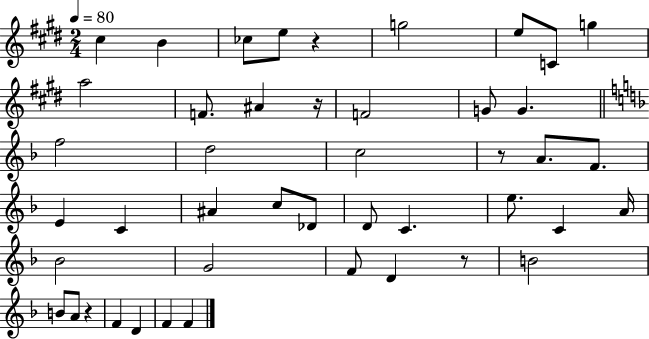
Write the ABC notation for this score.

X:1
T:
M:2/4
L:1/8
Q:1/4=80
K:E
c2 B2 | _c e z2 | =g4 | e =C =g2 |
a4 | =F3/2 ^A2 z/2 | =F4 | =G =G3 ||
K:Dm
f4 | d4 | c4 | z A3/2 F3/2 |
E2 C2 | ^A2 c _D | D C3 | e3/2 C2 A/2 |
B4 | G4 | F D2 z | =B4 |
=B A z2 | F2 D2 | F2 F2 |]